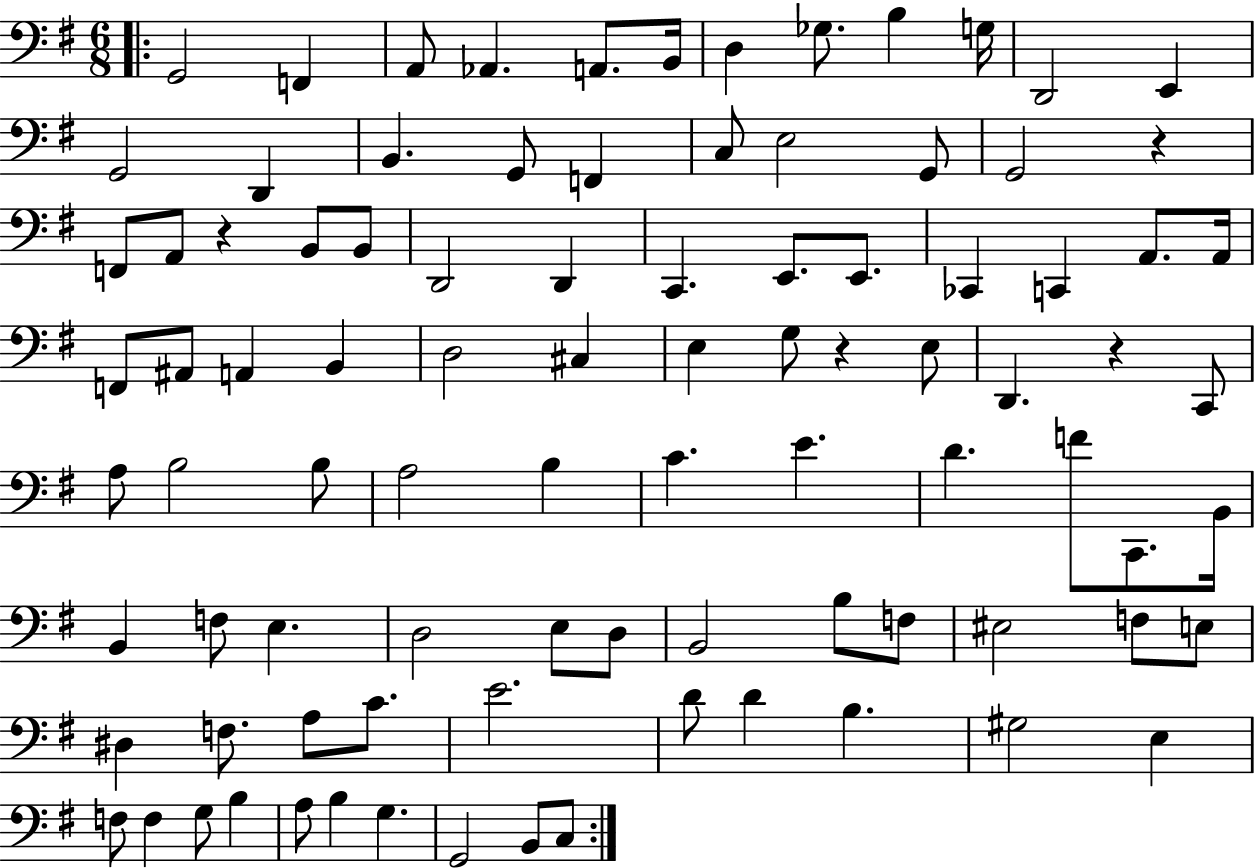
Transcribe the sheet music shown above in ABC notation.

X:1
T:
M:6/8
L:1/8
K:G clef=bass
|: G,,4 =F,,2 | A,, _A,,3 =A,,3/2 B,,/2 | D,2 _G,3/2 B,2 =G,/2 | D,,4 E,,2 |
G,,4 D,,2 | B,,3 G,, =F,,2 | C, E,4 G,, | G,,4 z2 |
=F,, A,, z2 B,, B,, | D,,4 D,,2 | C,,3 E,,3/2 E,,3/2 | _C,,2 =C,,2 A,,3/2 A,,/2 |
=F,, ^A,, =A,,2 B,,2 | D,4 ^C,2 | E,2 G, z2 E, | D,,3 z2 C,, |
A, B,4 B, | A,4 B,2 | C3 E3 | D3 =F C,,3/2 B,,/2 |
B,,2 =F, E,3 | D,4 E, D, | B,,4 B, =F, | ^E,4 =F, =E, |
^D,2 =F,3/2 A, C3/2 | E6 | D D2 B,3 | ^G,4 E,2 |
=F, =F,2 G, B,2 | A, B,2 G,3 | G,,4 B,, C, :|